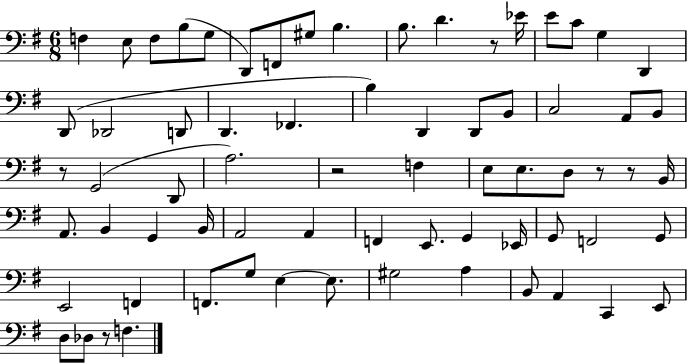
X:1
T:
M:6/8
L:1/8
K:G clef=bass
=F,2 E, =F, (B, G, | D,,) =F,, ^G, B,3 | B,3/2 D3 z _E/2 | E C G,2 D,,2 |
(D,, _D,,4 =D,, | D,,3 _F,,3 | B,2) D,,2 D,, B,, | C,4 A,, B,, |
z (G,,4 D,, | A,6) | z4 =F,2 | E, E,3/2 D, z z B,,/2 |
A,,3/2 B,,2 G,,2 B,,/2 | A,,4 A,,2 | =F,,2 E,,3/2 G,,2 _E,,/2 | G,, =F,,4 G,, |
E,,4 =F,,2 | =F,,3/2 G, E,2- E,3/2 | ^G,4 A,2 | B,, A,,2 C,,2 E,, |
D, _D, z =F,3 |]